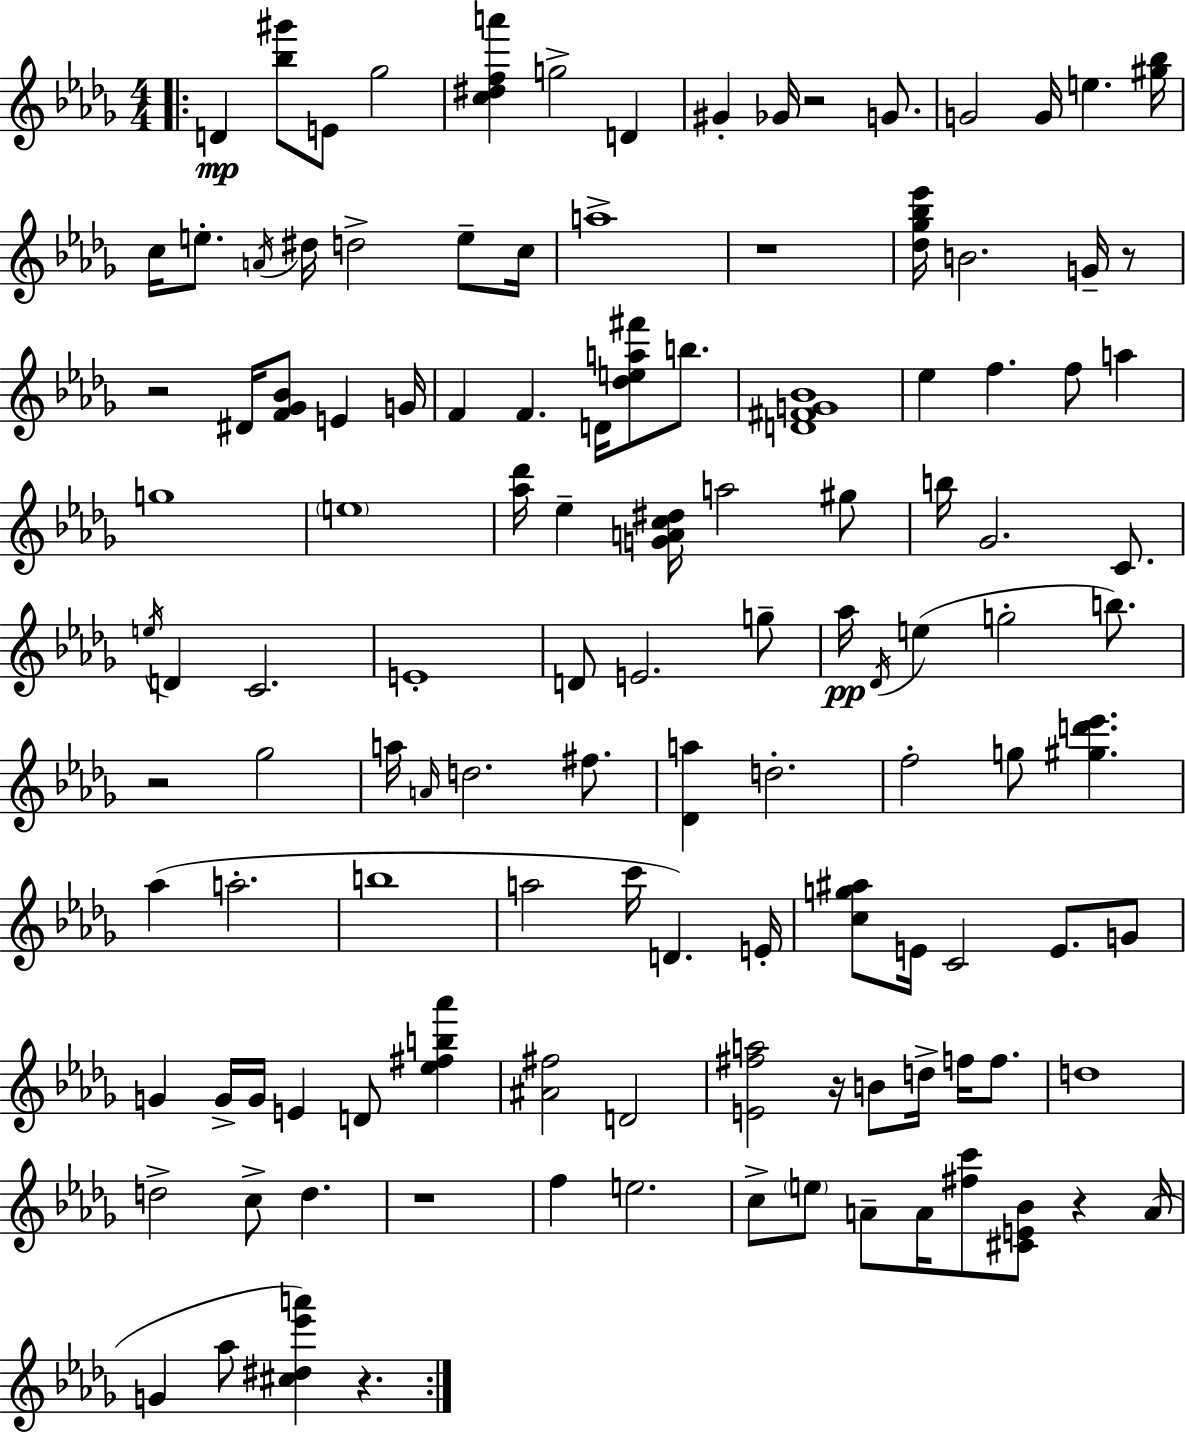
{
  \clef treble
  \numericTimeSignature
  \time 4/4
  \key bes \minor
  \repeat volta 2 { \bar ".|:" d'4\mp <bes'' gis'''>8 e'8 ges''2 | <c'' dis'' f'' a'''>4 g''2-> d'4 | gis'4-. ges'16 r2 g'8. | g'2 g'16 e''4. <gis'' bes''>16 | \break c''16 e''8.-. \acciaccatura { a'16 } dis''16 d''2-> e''8-- c''16 | a''1-> | r1 | <des'' ges'' bes'' ees'''>16 b'2. g'16-- r8 | \break r2 dis'16 <f' ges' bes'>8 e'4 g'16 | f'4 f'4. d'16 <des'' e'' a'' fis'''>8 b''8. | <d' fis' g' bes'>1 | ees''4 f''4. f''8 a''4 | \break g''1 | \parenthesize e''1 | <aes'' des'''>16 ees''4-- <g' a' c'' dis''>16 a''2 gis''8 | b''16 ges'2. c'8. | \break \acciaccatura { e''16 } d'4 c'2. | e'1-. | d'8 e'2. g''8-- | aes''16\pp \acciaccatura { des'16 } e''4( g''2-. b''8.) | \break r2 ges''2 | a''16 \grace { a'16 } d''2. fis''8. | <des' a''>4 d''2.-. | f''2-. g''8 <gis'' d''' ees'''>4. | \break aes''4( a''2.-. | b''1 | a''2 c'''16 d'4.) e'16-. | <c'' g'' ais''>8 e'16 c'2 e'8. g'8 | \break g'4 g'16-> g'16 e'4 d'8 <ees'' fis'' b'' aes'''>4 | <ais' fis''>2 d'2 | <e' fis'' a''>2 r16 b'8 d''16-> f''16 f''8. | d''1 | \break d''2-> c''8-> d''4. | r1 | f''4 e''2. | c''8-> \parenthesize e''8 a'8-- a'16 <fis'' c'''>8 <cis' e' bes'>8 r4 a'16( | \break g'4 aes''8 <cis'' dis'' ees''' a'''>4) r4. | }
}